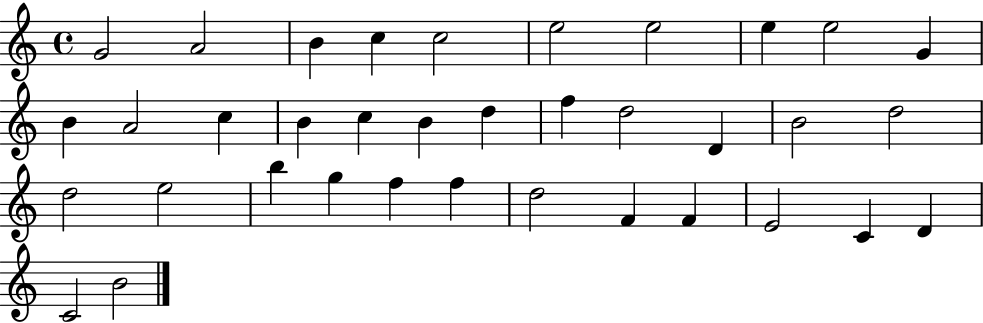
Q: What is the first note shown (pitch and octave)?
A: G4